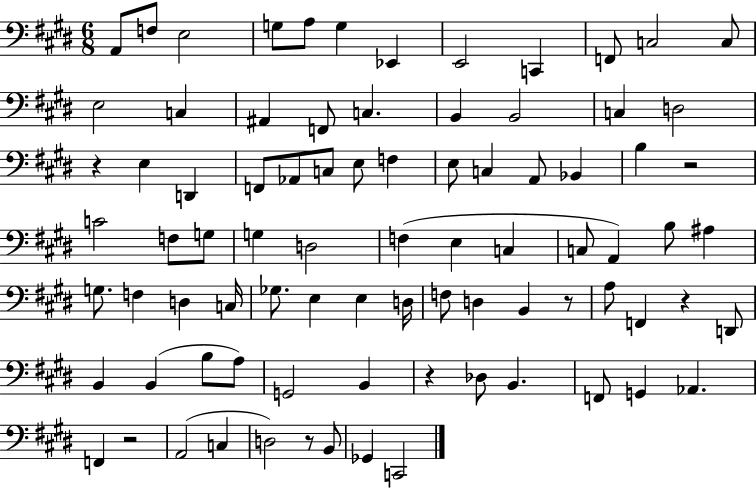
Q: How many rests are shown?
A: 7